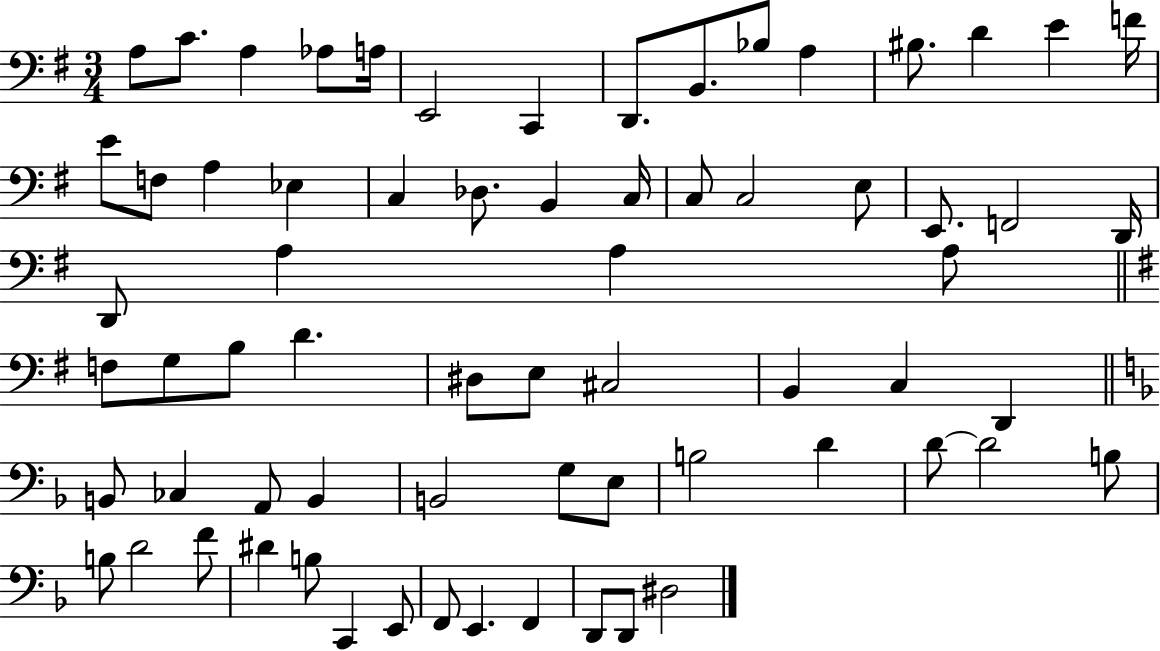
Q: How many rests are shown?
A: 0